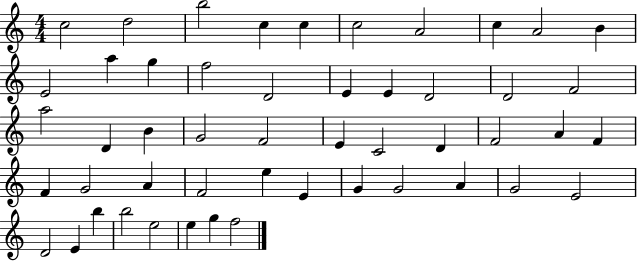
C5/h D5/h B5/h C5/q C5/q C5/h A4/h C5/q A4/h B4/q E4/h A5/q G5/q F5/h D4/h E4/q E4/q D4/h D4/h F4/h A5/h D4/q B4/q G4/h F4/h E4/q C4/h D4/q F4/h A4/q F4/q F4/q G4/h A4/q F4/h E5/q E4/q G4/q G4/h A4/q G4/h E4/h D4/h E4/q B5/q B5/h E5/h E5/q G5/q F5/h